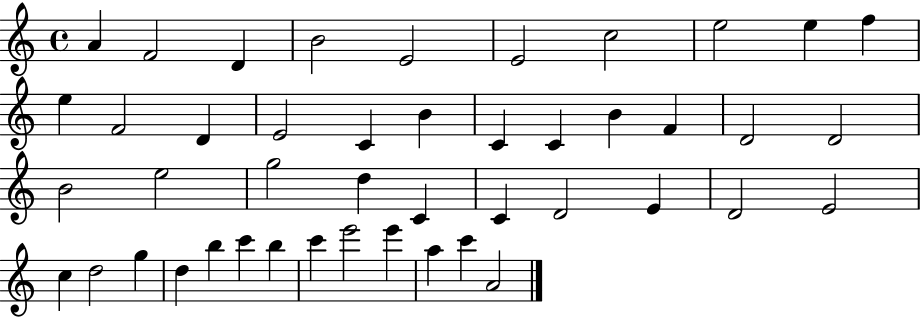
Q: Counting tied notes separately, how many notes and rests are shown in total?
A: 45